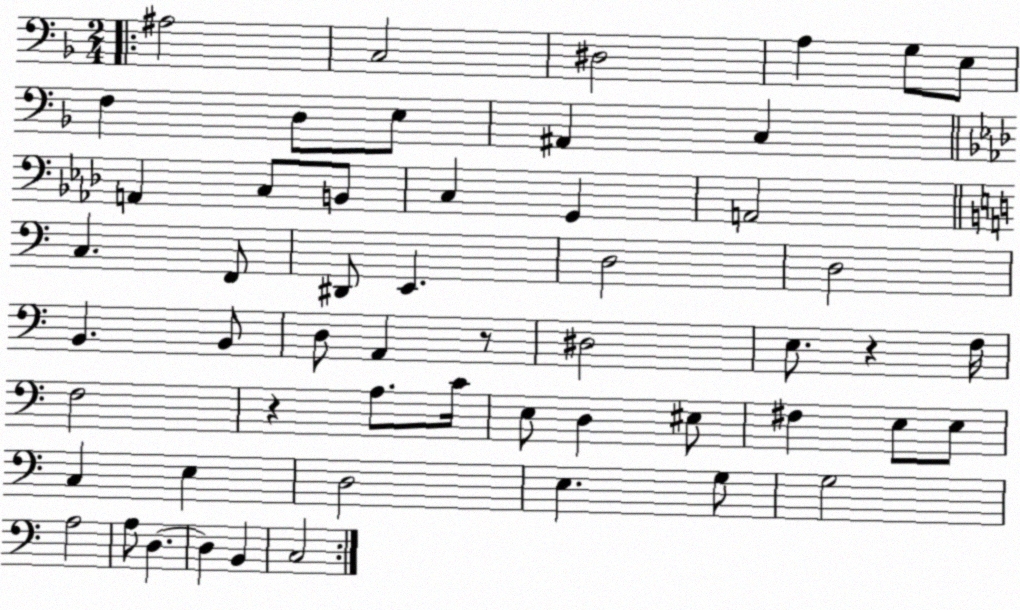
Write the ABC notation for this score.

X:1
T:
M:2/4
L:1/8
K:F clef=bass
|: ^A,4 | C,4 | ^D,4 | A,2 G, E, |
F,2 D, E, | ^A,,2 C,2 ||
K:Ab clef=bass
=A,,2 C, =B,, | C,2 G,,2 | =A,,4 ||
K:C clef=bass
C,3 F,, | ^D,, E,,3 | D,4 | D,4 |
B,,3 B,, | D, A,,2 z | ^D,4 | E,3/2 z2 F,/2 |
F,4 | z2 A,3/2 C/2 | E, D,2 ^E, | ^F,2 E, E, |
C,2 E,2 | D,4 | E,3 G, | G,4 |
A,4 | A, D,3- | D,2 B,,2 | C,4 :|